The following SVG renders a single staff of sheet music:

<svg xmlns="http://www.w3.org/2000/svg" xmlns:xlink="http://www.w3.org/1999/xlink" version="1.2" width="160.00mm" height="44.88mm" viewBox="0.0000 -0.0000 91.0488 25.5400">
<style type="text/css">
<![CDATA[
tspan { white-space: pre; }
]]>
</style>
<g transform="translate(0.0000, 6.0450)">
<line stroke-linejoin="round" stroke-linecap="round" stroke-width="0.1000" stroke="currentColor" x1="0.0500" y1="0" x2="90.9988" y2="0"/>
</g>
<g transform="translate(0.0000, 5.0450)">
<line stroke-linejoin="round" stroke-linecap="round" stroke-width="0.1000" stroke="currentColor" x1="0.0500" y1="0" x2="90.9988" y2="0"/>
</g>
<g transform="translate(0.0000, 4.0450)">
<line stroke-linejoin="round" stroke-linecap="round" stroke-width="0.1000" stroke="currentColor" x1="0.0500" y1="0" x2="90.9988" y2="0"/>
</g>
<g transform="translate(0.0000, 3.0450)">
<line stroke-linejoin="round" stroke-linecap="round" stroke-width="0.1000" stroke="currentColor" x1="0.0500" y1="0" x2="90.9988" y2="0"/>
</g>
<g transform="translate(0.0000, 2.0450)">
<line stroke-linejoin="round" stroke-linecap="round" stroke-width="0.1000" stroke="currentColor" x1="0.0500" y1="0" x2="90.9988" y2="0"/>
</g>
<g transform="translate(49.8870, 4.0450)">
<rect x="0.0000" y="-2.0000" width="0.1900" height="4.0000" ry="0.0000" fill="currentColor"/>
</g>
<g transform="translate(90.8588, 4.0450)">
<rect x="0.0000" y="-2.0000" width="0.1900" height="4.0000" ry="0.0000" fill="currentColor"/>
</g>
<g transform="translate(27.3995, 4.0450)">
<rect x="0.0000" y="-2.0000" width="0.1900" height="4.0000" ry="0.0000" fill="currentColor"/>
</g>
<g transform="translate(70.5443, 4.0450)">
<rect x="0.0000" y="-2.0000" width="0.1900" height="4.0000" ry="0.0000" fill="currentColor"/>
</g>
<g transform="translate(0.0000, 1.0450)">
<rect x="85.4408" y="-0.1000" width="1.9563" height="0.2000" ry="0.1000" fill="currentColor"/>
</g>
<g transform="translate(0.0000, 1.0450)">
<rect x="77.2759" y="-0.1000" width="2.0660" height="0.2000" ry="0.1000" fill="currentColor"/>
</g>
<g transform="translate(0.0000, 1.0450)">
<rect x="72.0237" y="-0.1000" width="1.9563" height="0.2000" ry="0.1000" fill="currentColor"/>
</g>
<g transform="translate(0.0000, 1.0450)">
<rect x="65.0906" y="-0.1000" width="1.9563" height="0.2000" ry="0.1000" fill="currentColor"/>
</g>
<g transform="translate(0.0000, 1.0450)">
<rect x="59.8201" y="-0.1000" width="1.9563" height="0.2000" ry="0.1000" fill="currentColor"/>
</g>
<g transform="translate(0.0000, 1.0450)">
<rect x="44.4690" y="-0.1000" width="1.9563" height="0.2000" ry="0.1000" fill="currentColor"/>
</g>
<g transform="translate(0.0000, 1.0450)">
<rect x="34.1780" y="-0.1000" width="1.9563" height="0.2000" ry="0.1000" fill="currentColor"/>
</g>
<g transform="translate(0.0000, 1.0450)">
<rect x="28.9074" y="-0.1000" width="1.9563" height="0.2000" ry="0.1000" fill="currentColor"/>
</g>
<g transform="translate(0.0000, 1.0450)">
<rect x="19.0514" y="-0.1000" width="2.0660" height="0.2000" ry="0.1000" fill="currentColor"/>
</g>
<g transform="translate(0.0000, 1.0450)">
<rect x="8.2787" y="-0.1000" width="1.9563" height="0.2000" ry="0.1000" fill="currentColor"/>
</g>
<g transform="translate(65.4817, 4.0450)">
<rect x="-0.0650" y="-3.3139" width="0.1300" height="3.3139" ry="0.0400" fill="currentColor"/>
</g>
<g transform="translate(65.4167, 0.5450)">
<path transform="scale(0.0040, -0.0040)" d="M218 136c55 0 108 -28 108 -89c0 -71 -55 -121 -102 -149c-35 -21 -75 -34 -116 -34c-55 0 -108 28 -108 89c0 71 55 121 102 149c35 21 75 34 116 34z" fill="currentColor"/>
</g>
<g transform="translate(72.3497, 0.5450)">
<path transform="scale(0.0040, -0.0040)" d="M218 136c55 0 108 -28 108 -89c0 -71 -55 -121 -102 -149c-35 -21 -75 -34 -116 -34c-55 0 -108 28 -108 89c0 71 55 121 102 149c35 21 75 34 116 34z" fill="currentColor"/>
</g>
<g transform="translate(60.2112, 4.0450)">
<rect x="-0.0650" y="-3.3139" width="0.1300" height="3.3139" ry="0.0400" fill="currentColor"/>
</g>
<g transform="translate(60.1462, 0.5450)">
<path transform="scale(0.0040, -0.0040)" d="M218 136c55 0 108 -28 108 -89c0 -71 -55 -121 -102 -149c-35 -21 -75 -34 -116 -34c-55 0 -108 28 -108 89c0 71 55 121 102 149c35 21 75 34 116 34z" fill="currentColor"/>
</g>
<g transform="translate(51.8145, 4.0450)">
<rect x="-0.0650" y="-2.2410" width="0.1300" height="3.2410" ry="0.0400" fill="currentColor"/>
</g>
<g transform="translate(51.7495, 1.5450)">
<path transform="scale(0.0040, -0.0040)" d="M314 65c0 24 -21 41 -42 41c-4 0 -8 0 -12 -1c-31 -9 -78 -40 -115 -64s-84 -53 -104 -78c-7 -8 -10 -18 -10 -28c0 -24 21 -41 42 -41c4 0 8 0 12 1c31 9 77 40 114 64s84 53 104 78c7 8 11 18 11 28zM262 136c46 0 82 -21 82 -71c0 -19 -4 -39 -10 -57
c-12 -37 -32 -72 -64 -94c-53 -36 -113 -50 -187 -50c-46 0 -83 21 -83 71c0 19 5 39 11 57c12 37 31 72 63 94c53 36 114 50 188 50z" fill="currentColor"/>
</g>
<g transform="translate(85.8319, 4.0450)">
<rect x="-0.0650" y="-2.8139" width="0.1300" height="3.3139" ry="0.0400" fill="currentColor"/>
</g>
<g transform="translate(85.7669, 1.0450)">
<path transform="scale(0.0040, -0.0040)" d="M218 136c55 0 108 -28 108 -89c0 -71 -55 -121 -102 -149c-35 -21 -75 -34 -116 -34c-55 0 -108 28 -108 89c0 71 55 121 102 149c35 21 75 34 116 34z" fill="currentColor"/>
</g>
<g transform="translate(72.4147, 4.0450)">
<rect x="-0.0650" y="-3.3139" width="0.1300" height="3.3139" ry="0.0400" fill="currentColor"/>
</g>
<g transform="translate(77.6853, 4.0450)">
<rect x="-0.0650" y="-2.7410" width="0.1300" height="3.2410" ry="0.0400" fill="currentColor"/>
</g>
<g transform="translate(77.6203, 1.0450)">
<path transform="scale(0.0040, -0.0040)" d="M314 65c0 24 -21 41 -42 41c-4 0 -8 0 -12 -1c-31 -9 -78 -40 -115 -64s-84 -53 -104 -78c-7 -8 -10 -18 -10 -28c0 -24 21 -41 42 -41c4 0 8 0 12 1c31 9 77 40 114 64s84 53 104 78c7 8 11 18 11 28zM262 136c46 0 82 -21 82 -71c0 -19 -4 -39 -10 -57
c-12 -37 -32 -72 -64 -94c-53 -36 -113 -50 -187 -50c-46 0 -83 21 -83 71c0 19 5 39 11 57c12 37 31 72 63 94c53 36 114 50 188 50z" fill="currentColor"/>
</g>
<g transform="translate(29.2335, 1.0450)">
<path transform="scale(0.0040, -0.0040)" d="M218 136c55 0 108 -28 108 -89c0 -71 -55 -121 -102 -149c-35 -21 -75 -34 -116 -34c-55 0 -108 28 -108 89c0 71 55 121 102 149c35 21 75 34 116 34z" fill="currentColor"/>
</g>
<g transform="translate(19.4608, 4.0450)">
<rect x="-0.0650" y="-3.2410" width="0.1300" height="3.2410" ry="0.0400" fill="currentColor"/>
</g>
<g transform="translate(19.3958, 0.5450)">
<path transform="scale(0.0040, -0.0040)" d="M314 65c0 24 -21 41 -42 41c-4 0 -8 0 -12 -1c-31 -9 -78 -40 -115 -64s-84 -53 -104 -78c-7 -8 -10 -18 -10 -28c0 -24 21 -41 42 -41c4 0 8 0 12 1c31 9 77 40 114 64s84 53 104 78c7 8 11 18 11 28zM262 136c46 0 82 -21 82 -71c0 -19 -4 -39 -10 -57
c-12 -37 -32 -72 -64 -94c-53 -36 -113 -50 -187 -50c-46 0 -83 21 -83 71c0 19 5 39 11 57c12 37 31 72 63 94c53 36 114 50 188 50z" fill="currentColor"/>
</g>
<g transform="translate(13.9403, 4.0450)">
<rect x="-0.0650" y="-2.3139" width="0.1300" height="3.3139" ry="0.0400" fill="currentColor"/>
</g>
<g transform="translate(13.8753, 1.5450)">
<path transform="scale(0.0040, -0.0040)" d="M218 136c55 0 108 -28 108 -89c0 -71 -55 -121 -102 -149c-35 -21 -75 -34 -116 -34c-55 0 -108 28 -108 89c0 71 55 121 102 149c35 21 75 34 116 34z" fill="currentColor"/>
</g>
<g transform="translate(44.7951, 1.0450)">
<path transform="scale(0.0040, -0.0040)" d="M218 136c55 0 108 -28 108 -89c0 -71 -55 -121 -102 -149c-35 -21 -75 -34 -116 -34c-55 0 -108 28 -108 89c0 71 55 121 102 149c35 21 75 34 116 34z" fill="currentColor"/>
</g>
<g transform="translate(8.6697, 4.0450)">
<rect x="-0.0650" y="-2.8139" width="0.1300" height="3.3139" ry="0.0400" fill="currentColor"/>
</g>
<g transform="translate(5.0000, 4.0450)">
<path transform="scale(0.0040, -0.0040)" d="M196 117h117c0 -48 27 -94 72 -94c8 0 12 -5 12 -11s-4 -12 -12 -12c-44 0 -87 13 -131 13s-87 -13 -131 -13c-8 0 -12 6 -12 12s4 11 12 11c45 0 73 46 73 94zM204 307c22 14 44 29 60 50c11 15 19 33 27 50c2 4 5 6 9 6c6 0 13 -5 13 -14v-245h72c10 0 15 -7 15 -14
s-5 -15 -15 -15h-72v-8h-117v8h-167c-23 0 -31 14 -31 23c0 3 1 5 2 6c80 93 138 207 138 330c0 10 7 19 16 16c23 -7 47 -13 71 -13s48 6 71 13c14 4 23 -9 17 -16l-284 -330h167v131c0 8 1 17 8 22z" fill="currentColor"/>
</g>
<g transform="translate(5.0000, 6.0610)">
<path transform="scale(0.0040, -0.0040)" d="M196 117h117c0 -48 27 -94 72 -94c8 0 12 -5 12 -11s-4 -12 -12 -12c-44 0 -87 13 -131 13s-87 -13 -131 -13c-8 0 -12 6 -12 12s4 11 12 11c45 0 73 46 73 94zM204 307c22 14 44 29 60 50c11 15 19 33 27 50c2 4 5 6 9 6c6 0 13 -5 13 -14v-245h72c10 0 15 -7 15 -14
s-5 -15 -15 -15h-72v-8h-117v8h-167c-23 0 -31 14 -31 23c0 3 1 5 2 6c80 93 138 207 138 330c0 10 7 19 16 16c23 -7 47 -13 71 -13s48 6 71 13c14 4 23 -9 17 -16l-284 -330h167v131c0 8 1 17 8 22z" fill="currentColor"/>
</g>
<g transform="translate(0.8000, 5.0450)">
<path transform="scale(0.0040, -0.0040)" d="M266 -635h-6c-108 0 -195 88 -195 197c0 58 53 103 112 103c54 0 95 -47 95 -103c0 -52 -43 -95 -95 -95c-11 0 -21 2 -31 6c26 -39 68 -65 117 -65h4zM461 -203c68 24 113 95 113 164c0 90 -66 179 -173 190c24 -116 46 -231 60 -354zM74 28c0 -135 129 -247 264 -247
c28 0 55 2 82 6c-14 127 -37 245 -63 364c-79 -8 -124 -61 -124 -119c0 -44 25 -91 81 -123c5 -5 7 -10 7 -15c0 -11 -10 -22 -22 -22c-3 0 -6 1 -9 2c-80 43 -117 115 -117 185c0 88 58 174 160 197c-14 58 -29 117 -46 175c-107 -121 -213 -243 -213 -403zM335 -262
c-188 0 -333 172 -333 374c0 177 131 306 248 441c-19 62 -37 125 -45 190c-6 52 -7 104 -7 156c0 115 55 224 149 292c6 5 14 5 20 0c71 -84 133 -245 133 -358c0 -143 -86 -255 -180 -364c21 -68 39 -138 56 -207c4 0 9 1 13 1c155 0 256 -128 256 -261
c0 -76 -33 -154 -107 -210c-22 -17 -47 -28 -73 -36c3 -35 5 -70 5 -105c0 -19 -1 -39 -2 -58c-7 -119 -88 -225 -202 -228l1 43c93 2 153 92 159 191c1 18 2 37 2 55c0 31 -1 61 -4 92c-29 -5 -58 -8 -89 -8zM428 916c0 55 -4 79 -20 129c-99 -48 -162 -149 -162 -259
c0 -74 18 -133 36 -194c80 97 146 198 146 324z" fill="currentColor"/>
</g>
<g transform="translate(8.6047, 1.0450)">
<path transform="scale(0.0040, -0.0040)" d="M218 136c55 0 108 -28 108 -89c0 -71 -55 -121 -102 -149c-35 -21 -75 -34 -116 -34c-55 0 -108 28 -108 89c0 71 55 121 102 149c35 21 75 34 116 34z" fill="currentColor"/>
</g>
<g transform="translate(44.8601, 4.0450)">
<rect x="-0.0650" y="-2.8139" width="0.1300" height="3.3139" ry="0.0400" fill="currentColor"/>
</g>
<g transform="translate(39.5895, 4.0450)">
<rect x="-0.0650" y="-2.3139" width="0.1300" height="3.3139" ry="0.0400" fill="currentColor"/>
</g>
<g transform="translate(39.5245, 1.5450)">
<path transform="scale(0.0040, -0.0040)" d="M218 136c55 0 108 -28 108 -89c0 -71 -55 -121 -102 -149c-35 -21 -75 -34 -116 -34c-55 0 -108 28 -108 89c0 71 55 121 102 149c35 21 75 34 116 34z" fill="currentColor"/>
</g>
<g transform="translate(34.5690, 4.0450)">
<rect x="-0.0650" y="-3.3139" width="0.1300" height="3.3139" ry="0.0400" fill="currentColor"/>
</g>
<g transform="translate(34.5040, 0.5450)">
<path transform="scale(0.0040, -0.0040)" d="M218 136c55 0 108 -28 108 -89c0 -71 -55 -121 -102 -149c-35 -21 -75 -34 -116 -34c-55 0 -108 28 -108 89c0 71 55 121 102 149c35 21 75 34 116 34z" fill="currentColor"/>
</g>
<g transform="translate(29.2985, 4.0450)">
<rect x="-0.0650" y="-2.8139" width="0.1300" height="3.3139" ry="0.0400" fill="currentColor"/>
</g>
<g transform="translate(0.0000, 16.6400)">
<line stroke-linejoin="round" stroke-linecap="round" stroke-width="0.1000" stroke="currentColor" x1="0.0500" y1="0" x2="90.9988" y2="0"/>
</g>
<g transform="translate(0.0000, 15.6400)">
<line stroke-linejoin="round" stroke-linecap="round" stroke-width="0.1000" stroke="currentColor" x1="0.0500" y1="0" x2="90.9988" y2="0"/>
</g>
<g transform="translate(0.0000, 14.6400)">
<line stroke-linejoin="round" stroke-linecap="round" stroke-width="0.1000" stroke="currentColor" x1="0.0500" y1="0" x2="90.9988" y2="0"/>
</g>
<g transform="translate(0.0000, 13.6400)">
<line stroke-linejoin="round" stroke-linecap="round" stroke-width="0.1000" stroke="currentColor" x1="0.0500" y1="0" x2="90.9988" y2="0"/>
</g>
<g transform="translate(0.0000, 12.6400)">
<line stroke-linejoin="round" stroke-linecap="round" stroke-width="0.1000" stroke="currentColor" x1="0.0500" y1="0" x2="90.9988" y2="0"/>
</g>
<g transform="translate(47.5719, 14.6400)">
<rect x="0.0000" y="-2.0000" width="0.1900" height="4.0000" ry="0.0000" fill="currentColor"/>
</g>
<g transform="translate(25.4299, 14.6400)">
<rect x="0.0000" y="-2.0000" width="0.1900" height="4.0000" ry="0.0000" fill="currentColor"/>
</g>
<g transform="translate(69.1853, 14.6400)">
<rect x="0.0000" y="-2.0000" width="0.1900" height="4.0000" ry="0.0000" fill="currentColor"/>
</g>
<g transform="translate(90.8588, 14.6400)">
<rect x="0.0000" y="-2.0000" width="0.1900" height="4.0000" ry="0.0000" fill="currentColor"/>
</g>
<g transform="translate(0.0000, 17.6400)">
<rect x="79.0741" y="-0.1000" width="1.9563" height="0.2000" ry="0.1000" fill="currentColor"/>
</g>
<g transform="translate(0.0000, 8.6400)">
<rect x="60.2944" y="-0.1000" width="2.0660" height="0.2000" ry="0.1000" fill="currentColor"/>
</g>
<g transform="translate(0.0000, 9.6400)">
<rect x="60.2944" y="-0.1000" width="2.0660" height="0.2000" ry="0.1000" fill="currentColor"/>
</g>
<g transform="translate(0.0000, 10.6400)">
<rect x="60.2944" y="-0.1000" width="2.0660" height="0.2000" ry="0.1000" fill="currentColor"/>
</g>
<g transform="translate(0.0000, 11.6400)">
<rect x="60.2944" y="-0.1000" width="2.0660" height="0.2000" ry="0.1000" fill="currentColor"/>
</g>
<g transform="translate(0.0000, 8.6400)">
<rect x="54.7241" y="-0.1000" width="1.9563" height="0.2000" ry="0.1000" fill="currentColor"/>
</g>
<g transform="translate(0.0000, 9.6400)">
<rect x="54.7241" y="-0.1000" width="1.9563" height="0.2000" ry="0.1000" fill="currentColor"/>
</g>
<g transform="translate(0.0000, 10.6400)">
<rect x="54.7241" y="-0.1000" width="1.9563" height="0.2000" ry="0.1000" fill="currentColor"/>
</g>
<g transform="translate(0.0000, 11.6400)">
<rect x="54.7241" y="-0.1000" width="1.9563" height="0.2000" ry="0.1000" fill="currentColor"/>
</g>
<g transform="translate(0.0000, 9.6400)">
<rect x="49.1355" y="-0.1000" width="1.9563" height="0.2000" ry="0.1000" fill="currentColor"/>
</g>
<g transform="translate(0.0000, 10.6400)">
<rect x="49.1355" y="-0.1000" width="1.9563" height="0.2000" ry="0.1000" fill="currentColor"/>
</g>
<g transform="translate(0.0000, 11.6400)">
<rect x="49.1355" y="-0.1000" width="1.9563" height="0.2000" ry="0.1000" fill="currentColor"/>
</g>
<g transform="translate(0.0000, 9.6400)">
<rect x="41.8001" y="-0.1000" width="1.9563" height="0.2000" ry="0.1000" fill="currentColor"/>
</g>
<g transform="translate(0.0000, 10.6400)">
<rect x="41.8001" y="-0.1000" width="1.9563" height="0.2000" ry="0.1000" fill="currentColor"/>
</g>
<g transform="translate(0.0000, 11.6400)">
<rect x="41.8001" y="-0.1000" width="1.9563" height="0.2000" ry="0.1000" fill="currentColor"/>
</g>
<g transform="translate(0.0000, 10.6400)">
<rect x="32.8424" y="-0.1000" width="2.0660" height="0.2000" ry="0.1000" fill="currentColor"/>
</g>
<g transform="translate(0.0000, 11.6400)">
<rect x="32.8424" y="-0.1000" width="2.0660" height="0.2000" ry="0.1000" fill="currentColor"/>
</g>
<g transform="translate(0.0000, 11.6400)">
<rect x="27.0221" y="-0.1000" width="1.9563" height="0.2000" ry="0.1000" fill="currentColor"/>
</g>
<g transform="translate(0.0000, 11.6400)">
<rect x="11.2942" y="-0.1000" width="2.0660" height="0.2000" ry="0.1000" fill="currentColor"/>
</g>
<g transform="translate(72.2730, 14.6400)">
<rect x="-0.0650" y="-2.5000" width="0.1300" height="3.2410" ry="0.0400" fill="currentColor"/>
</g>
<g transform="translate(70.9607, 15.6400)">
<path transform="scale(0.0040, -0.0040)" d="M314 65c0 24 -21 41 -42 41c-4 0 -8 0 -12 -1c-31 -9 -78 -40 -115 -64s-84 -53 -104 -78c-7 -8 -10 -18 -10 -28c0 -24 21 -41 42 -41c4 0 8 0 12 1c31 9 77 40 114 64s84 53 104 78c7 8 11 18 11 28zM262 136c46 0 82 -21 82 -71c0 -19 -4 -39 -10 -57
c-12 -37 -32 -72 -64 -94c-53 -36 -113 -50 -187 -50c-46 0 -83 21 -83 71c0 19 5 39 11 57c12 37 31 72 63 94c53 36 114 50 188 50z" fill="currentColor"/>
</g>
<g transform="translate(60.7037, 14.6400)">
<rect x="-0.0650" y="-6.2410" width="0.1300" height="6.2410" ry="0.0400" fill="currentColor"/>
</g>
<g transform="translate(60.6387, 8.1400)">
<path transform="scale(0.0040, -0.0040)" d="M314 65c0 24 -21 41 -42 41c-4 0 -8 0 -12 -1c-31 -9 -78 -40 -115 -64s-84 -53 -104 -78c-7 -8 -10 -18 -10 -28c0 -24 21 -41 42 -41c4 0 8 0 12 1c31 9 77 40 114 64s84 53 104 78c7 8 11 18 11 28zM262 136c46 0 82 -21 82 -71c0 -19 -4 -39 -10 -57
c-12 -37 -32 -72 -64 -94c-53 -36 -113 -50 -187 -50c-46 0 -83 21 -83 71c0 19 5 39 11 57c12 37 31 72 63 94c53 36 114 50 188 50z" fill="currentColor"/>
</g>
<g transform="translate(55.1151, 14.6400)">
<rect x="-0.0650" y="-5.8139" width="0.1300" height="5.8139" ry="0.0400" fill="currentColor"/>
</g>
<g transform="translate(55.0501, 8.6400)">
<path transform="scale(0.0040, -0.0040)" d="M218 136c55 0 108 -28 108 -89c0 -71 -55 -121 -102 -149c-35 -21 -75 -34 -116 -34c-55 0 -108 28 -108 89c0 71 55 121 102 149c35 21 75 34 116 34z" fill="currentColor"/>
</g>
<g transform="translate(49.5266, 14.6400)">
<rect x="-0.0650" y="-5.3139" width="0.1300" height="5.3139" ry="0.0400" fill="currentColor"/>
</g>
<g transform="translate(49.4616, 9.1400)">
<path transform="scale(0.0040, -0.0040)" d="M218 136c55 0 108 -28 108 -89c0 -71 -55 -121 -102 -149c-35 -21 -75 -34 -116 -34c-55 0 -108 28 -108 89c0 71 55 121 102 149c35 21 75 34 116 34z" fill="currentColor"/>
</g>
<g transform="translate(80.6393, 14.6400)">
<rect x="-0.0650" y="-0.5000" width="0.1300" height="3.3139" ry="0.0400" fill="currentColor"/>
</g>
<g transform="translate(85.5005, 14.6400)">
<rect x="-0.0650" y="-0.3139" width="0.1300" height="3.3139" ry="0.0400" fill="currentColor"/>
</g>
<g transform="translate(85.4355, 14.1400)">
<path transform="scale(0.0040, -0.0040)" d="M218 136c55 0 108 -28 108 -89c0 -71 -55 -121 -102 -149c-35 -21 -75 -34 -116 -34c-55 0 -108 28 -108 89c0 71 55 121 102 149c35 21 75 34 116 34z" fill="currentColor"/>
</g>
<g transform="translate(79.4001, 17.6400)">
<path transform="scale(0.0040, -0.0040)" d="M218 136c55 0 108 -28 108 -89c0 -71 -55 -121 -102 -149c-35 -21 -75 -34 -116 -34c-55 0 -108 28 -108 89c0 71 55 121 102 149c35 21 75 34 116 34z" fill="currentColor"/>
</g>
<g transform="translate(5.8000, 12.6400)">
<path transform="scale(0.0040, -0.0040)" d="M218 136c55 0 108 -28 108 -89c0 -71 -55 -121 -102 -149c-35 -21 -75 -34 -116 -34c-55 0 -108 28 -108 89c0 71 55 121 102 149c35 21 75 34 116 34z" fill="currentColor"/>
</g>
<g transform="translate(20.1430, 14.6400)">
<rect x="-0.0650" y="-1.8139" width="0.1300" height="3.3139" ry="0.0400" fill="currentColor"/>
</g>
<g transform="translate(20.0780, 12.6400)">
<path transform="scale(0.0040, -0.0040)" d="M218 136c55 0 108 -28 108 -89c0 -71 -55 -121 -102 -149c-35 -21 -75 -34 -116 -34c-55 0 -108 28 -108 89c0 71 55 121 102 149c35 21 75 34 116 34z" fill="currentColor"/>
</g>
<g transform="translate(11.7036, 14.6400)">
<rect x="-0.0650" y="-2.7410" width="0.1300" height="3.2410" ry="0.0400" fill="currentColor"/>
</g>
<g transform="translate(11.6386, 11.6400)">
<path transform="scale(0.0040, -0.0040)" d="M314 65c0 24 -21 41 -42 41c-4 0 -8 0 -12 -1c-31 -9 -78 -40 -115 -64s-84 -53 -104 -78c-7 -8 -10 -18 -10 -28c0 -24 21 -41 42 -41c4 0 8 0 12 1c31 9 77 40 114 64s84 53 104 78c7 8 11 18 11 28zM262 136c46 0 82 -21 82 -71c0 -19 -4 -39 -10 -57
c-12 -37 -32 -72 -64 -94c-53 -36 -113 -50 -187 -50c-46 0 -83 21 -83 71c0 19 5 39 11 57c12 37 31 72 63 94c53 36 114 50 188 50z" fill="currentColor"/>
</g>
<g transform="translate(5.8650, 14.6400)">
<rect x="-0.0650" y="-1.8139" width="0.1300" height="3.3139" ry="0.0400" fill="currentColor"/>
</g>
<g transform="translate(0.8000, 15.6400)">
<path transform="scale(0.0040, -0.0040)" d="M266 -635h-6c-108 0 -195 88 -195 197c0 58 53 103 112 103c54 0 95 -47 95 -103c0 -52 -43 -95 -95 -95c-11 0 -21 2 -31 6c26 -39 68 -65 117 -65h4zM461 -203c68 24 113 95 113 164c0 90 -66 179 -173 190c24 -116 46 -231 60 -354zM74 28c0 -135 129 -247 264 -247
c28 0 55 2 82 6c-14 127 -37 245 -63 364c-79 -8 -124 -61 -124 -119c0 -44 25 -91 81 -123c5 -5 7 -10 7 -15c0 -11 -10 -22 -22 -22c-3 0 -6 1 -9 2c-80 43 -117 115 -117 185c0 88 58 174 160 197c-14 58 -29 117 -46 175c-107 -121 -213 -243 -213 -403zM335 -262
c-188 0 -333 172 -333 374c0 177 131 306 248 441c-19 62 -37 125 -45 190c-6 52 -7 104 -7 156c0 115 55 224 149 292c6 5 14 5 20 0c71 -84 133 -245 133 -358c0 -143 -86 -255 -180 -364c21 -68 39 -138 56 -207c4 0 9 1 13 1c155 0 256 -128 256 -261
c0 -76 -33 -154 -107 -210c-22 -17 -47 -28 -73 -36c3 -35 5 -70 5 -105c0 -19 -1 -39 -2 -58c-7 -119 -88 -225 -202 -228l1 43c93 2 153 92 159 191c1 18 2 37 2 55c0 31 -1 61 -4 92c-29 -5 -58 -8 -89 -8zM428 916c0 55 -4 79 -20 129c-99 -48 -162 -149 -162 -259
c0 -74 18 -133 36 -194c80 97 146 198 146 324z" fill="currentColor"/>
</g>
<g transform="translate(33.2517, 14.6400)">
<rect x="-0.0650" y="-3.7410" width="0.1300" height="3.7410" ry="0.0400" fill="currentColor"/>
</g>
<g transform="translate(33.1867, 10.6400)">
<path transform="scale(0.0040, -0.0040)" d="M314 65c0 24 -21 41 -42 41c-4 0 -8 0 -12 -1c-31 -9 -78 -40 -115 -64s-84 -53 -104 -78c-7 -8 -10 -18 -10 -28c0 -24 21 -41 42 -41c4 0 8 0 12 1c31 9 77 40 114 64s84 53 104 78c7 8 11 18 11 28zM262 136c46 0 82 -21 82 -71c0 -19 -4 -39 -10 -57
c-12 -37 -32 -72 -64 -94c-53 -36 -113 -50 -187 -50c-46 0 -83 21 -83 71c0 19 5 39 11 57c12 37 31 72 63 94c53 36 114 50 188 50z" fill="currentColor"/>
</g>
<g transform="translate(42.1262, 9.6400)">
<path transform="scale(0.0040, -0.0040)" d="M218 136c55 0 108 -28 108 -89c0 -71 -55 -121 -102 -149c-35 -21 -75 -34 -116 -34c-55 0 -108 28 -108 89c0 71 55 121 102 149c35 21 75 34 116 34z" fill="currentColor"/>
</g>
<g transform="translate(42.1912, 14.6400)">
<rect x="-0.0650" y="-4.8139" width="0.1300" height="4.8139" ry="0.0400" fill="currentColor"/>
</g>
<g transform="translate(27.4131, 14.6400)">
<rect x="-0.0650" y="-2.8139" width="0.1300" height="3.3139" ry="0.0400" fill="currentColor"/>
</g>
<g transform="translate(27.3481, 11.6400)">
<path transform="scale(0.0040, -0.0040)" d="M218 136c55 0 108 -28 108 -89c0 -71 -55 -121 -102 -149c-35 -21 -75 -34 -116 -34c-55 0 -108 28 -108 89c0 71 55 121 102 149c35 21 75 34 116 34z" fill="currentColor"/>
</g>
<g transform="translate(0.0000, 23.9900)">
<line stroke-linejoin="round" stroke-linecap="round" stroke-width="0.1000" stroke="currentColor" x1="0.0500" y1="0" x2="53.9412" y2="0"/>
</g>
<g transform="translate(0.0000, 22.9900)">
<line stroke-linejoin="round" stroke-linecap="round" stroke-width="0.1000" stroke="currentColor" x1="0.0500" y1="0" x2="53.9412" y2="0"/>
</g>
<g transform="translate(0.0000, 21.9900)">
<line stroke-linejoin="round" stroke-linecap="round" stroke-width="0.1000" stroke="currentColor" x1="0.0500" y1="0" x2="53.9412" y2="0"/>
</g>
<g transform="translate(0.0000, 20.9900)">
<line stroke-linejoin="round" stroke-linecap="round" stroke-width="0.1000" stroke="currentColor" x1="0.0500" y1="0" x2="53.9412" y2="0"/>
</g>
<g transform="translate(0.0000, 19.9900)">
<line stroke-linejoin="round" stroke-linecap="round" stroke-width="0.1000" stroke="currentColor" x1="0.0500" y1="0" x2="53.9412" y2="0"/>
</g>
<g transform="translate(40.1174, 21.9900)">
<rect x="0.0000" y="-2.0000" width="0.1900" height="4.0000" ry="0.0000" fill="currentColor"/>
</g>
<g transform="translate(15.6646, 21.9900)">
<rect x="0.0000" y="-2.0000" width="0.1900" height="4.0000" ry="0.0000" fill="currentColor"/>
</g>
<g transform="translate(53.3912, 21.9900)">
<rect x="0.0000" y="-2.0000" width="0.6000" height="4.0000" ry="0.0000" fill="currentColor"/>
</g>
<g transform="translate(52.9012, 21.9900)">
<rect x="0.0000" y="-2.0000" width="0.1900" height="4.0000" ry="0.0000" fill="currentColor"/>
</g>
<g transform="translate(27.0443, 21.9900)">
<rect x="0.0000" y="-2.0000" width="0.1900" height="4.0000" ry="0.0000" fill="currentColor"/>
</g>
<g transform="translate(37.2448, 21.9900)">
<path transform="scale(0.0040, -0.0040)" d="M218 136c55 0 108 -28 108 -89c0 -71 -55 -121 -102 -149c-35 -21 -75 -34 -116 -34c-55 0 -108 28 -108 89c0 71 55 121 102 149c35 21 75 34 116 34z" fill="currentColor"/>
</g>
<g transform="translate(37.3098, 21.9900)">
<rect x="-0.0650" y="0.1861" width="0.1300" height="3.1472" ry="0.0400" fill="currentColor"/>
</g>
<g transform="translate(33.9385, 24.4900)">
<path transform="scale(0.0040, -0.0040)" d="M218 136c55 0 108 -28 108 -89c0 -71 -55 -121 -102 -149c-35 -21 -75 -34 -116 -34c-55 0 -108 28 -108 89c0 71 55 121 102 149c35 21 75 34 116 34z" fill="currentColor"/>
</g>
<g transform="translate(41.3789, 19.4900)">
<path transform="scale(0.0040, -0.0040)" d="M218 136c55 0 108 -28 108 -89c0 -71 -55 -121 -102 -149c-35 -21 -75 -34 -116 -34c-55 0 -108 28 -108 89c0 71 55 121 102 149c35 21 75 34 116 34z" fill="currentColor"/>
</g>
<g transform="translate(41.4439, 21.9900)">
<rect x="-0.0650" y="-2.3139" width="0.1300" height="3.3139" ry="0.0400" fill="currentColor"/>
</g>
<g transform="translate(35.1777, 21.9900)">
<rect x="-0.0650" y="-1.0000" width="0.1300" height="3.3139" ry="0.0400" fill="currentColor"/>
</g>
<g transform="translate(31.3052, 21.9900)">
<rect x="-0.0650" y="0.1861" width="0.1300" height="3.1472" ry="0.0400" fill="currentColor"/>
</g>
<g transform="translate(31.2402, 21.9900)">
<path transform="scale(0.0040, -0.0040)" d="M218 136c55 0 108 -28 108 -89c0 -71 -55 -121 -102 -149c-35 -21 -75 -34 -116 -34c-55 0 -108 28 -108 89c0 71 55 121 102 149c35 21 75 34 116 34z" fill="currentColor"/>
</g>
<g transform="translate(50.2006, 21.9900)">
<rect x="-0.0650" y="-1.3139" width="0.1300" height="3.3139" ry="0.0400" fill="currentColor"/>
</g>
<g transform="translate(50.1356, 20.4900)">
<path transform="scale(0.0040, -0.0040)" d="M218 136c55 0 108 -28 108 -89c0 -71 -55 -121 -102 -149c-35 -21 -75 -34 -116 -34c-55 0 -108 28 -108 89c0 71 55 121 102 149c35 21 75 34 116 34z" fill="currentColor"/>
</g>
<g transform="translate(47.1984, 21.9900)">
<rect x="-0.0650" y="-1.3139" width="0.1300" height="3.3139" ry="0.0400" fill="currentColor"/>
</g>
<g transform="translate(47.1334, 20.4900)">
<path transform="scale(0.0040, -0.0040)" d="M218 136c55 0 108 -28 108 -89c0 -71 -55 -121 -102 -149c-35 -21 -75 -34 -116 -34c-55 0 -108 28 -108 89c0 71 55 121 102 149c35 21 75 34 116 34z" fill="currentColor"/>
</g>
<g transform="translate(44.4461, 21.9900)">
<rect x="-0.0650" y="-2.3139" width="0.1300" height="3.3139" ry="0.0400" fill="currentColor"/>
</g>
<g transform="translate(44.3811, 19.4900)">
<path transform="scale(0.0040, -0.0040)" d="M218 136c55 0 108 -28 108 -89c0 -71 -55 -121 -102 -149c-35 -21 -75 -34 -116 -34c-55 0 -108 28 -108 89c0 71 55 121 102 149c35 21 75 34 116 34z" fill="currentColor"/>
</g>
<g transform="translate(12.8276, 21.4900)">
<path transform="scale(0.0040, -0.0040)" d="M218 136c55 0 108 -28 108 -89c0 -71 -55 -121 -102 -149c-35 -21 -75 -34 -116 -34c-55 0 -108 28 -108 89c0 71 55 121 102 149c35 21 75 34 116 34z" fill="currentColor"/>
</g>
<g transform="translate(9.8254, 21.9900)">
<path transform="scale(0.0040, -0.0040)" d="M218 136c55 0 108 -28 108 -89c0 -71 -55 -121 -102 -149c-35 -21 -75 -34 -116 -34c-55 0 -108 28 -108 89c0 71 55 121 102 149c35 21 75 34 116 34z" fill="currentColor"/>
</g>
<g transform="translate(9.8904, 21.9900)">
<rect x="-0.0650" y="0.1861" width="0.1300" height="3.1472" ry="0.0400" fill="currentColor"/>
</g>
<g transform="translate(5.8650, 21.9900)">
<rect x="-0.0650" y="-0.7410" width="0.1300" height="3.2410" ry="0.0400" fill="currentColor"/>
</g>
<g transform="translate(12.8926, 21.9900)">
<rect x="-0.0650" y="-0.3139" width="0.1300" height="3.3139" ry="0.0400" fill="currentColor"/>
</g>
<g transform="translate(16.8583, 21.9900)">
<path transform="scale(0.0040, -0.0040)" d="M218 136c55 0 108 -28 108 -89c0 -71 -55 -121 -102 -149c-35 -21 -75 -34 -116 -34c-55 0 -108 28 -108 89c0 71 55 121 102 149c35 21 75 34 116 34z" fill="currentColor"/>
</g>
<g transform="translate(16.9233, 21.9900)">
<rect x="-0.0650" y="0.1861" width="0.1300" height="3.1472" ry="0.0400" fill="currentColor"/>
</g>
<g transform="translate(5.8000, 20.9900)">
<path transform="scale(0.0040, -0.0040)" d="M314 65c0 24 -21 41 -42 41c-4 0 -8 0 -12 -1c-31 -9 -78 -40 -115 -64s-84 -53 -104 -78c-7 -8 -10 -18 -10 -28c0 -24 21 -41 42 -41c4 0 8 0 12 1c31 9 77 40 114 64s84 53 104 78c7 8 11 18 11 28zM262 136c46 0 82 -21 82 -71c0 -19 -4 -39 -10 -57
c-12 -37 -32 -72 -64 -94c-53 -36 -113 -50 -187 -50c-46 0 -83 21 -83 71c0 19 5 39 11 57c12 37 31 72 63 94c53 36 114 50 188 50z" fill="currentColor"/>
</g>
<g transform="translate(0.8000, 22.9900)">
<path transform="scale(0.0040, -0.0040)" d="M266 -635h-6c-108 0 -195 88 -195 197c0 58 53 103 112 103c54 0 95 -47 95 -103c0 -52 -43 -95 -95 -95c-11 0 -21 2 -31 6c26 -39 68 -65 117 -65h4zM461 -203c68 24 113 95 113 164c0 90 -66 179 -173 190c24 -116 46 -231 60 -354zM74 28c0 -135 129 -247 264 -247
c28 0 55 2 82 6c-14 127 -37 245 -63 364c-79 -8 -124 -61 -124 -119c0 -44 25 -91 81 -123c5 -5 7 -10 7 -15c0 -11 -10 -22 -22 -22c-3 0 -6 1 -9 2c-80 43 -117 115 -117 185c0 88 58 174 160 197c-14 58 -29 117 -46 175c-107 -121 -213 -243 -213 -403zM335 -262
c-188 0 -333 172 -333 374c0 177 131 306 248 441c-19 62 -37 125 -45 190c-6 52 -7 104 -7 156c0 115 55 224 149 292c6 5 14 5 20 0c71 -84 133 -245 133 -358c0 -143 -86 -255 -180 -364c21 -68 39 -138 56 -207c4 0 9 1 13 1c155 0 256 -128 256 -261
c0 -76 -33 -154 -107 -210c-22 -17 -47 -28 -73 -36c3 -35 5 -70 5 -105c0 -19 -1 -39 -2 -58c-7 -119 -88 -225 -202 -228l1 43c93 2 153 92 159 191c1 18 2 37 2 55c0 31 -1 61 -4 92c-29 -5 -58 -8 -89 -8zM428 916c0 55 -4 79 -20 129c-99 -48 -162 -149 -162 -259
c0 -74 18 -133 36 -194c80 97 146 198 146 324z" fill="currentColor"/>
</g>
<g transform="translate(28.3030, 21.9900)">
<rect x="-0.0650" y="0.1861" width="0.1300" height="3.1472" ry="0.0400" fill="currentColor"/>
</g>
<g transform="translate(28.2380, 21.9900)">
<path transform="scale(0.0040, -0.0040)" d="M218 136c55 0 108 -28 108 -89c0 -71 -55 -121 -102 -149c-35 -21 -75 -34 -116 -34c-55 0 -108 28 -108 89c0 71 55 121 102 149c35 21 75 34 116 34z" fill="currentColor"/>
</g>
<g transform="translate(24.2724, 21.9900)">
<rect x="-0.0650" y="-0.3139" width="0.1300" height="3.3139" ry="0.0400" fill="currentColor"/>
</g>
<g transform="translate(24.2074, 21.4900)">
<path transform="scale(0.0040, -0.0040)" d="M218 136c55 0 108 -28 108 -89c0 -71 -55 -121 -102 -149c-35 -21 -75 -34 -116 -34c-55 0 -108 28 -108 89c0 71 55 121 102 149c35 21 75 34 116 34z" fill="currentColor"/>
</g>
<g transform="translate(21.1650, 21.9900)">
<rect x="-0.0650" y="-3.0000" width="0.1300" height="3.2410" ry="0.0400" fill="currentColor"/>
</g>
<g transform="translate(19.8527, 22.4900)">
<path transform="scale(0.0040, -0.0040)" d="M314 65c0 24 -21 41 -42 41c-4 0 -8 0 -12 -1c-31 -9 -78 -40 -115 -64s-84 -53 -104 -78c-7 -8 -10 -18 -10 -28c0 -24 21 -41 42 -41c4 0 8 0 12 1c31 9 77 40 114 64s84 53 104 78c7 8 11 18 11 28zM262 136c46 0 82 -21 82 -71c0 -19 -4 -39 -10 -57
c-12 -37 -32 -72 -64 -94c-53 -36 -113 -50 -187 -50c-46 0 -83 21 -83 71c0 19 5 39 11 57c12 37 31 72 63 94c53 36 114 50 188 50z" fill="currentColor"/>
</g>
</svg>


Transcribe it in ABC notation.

X:1
T:
M:4/4
L:1/8
K:C
a2 g2 b4 | a2 b2 g2 a2 | g4 b2 b2 | b2 a4 a2 |
f2 a4 f2 | a2 c'4 e'2 | f'2 g'2 a'4 | G4 C2 c2 |
d4 B2 c2 | B2 A4 c2 | B2 B2 D2 B2 | g2 g2 e2 e2 |]